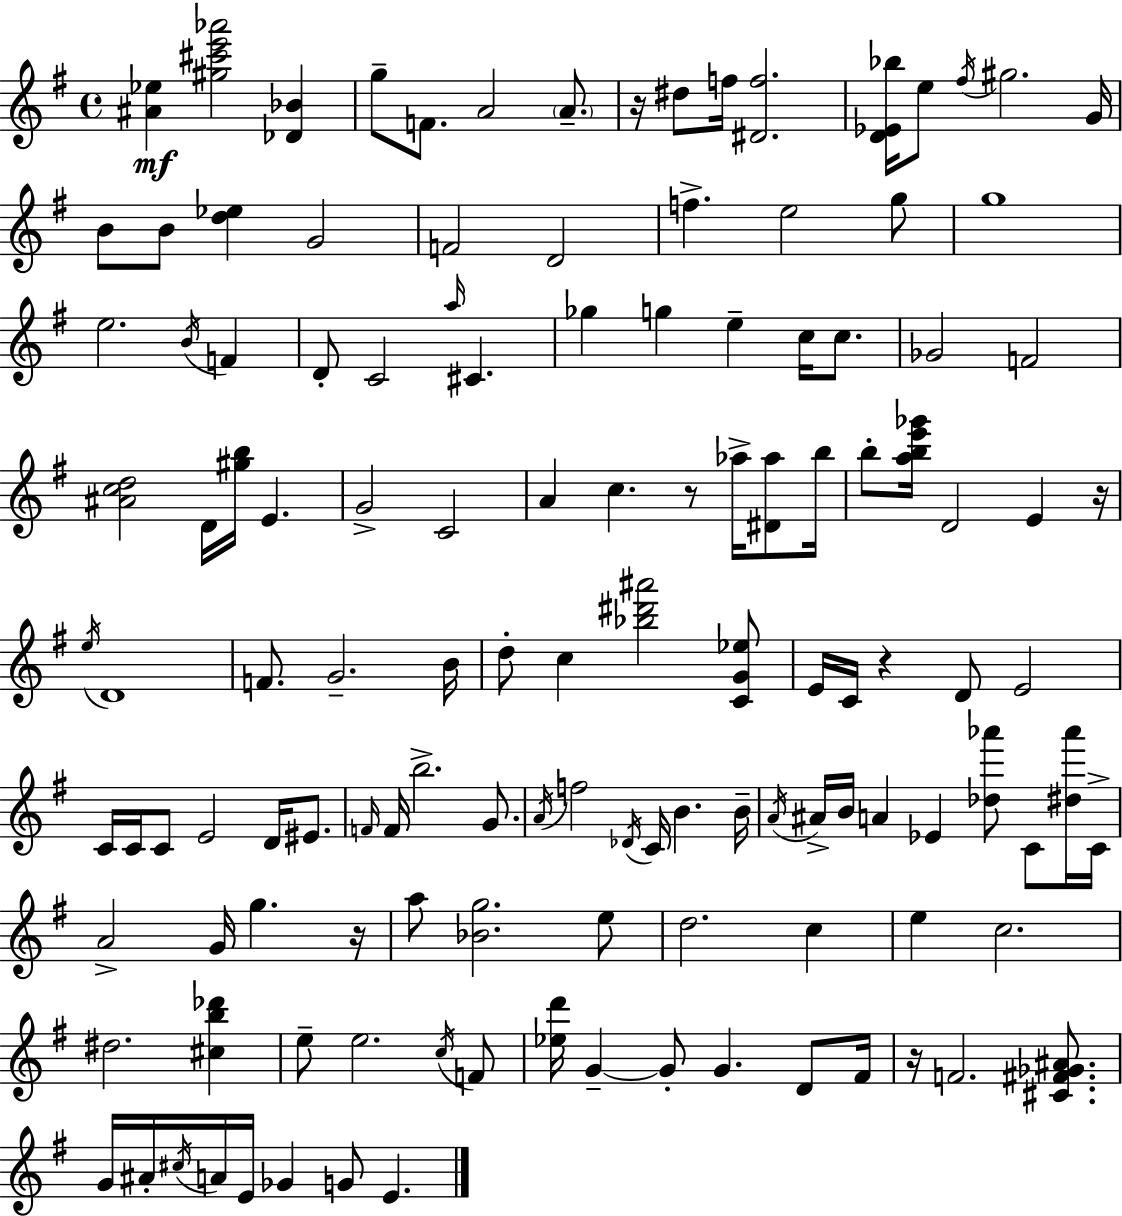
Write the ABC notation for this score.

X:1
T:
M:C
L:1/8
K:Em
!mf![^A_e]2 [^g^c'=e'_a']4 [_D_B]2 | !tenuto!g =F3/2 A4 !tenuto!A3/2 | z/2 ^d =f/2 [^D=f]6 | [D_E_b]/2 =e {/f/2} ^g6 =G/2 |
B B [d_e]2 G4 | =F4 D4 | !accent!=f3 e4 g | g8 |
e6 {/B/2} =F2 | .D C4 {a/2} ^C3 | _g2 =g2 !tenuto!e2 c/2 c3/2 | _G4 =F4 |
[^Acd]4 D/2 [^gb]/2 E3 | !accent!G4 C4 | A2 c3 z !accent!_a/2 [^D_a] b/2 | .b [abe'_g']/2 D4 E2 z/2 |
{/e/2} D8 | =F3/2 !tenuto!G6 B/2 | .d c2 [_b^d'^a']4 [CG_e] | E/2 C/2 z2 D E4 |
C/2 C/2 C E4 D/2 ^E3/2 | {=F/2} =F/2 !accent!b6 G3/2 | {/A/2} =f4 {/_D/2} C/2 B3 !tenuto!B/2 | {/A/2} !accent!^A/2 B/2 =A2 _E2 [_d_a'] C [^d_a']/2 !accent!C/2 |
!accent!A4 G/2 g3 z/2 | a [_Bg]6 e | d6 c2 | e2 c6 |
^d6 [^cb_d']2 | !tenuto!e e6 {/c/2} =F | [_ed']/2 !tenuto!G2- .G G3 D F/2 | z/2 =F6 [^C^F_G^A]3/2 |
G/2 .^A/2 {/^c/2} =A/2 E/2 _G2 =G E3 |]